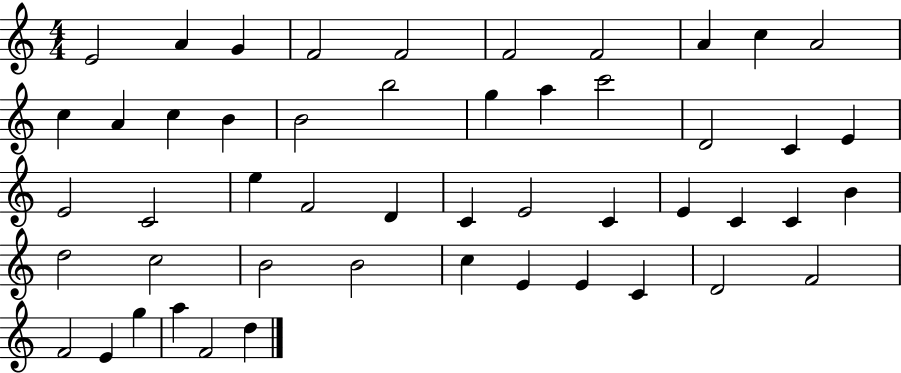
E4/h A4/q G4/q F4/h F4/h F4/h F4/h A4/q C5/q A4/h C5/q A4/q C5/q B4/q B4/h B5/h G5/q A5/q C6/h D4/h C4/q E4/q E4/h C4/h E5/q F4/h D4/q C4/q E4/h C4/q E4/q C4/q C4/q B4/q D5/h C5/h B4/h B4/h C5/q E4/q E4/q C4/q D4/h F4/h F4/h E4/q G5/q A5/q F4/h D5/q